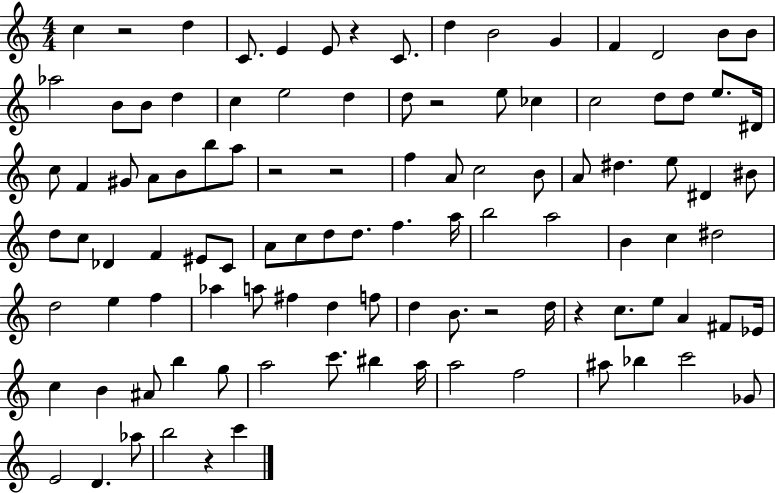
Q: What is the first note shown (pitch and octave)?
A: C5